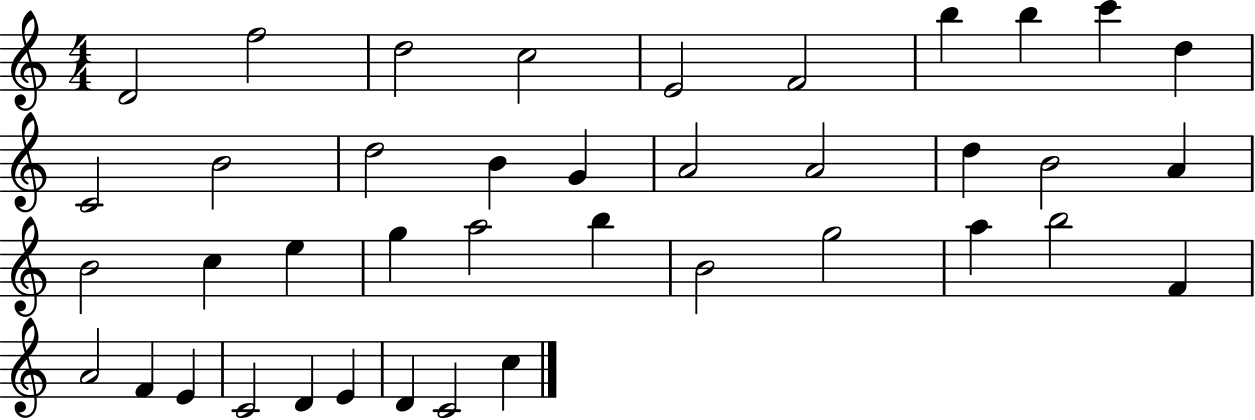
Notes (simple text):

D4/h F5/h D5/h C5/h E4/h F4/h B5/q B5/q C6/q D5/q C4/h B4/h D5/h B4/q G4/q A4/h A4/h D5/q B4/h A4/q B4/h C5/q E5/q G5/q A5/h B5/q B4/h G5/h A5/q B5/h F4/q A4/h F4/q E4/q C4/h D4/q E4/q D4/q C4/h C5/q